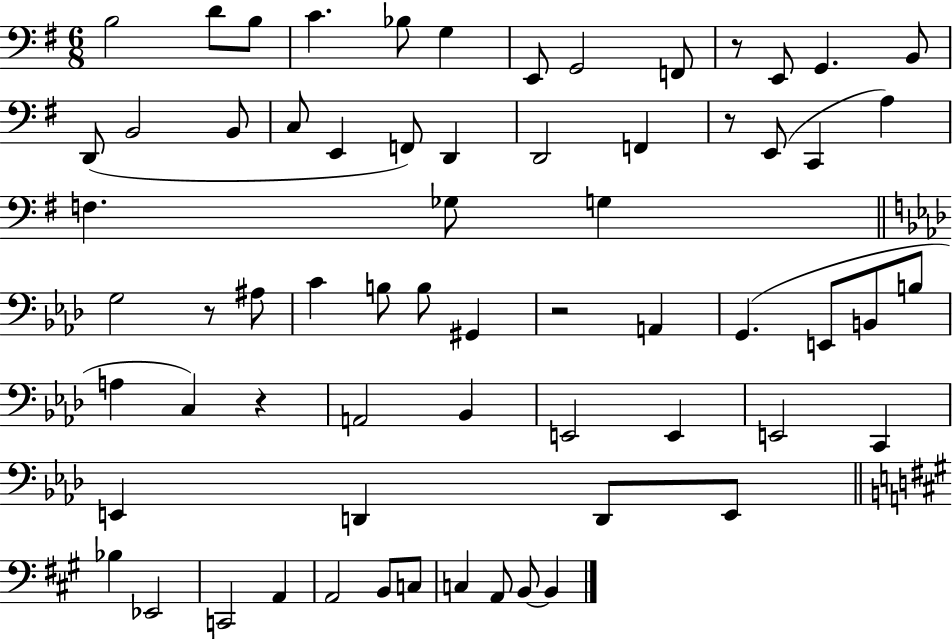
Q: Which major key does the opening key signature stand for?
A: G major